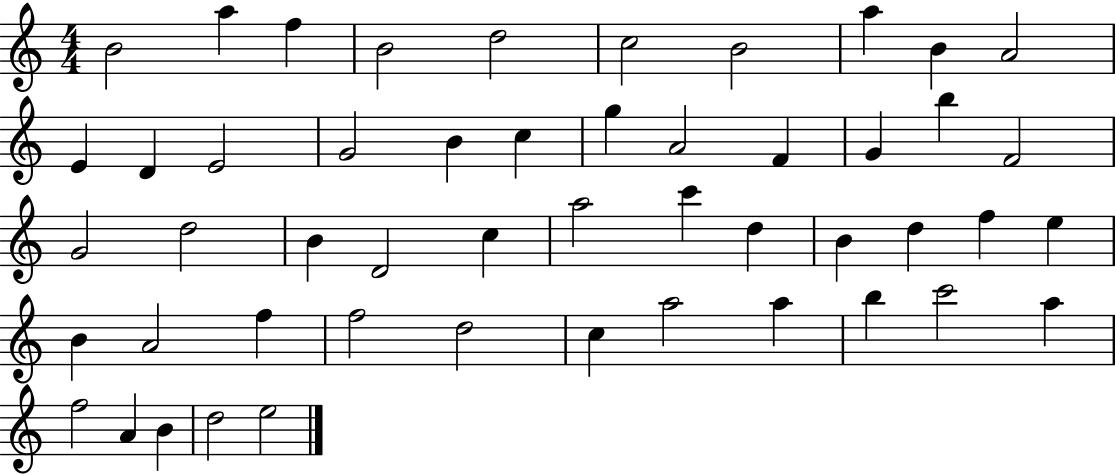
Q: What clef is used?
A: treble